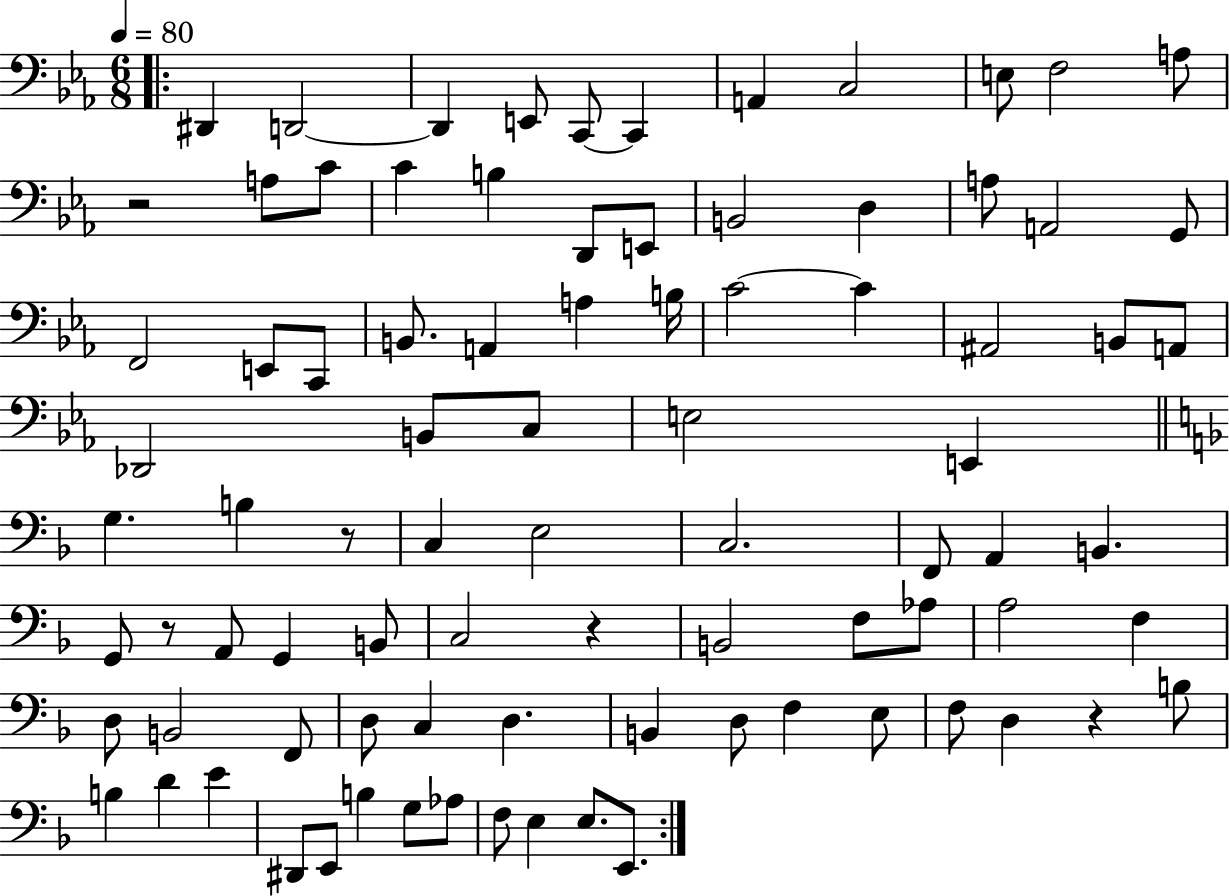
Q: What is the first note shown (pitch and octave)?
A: D#2